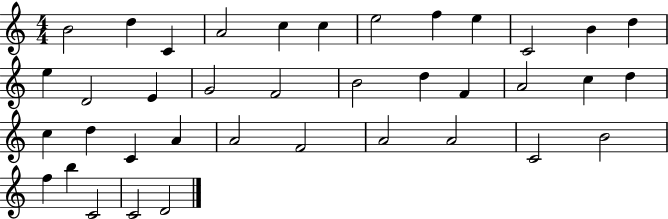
{
  \clef treble
  \numericTimeSignature
  \time 4/4
  \key c \major
  b'2 d''4 c'4 | a'2 c''4 c''4 | e''2 f''4 e''4 | c'2 b'4 d''4 | \break e''4 d'2 e'4 | g'2 f'2 | b'2 d''4 f'4 | a'2 c''4 d''4 | \break c''4 d''4 c'4 a'4 | a'2 f'2 | a'2 a'2 | c'2 b'2 | \break f''4 b''4 c'2 | c'2 d'2 | \bar "|."
}